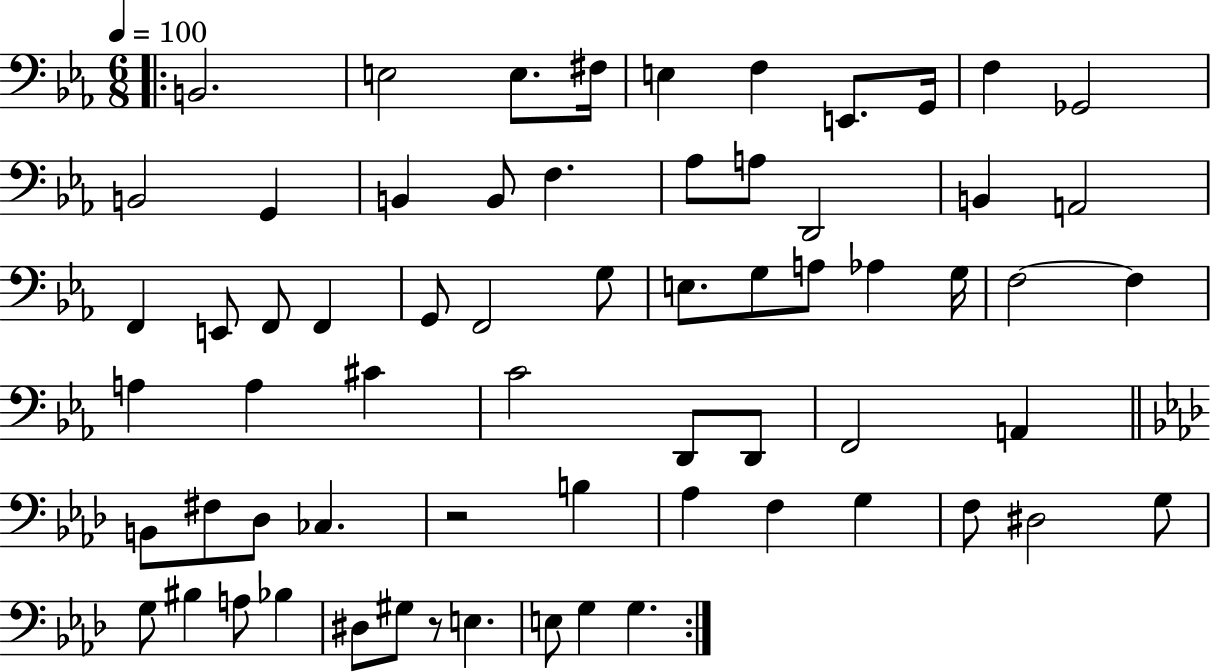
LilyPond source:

{
  \clef bass
  \numericTimeSignature
  \time 6/8
  \key ees \major
  \tempo 4 = 100
  \repeat volta 2 { \bar ".|:" b,2. | e2 e8. fis16 | e4 f4 e,8. g,16 | f4 ges,2 | \break b,2 g,4 | b,4 b,8 f4. | aes8 a8 d,2 | b,4 a,2 | \break f,4 e,8 f,8 f,4 | g,8 f,2 g8 | e8. g8 a8 aes4 g16 | f2~ f4 | \break a4 a4 cis'4 | c'2 d,8 d,8 | f,2 a,4 | \bar "||" \break \key aes \major b,8 fis8 des8 ces4. | r2 b4 | aes4 f4 g4 | f8 dis2 g8 | \break g8 bis4 a8 bes4 | dis8 gis8 r8 e4. | e8 g4 g4. | }
}